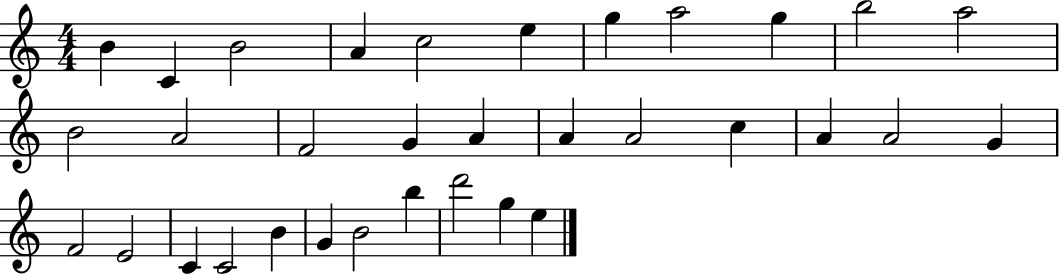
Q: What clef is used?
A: treble